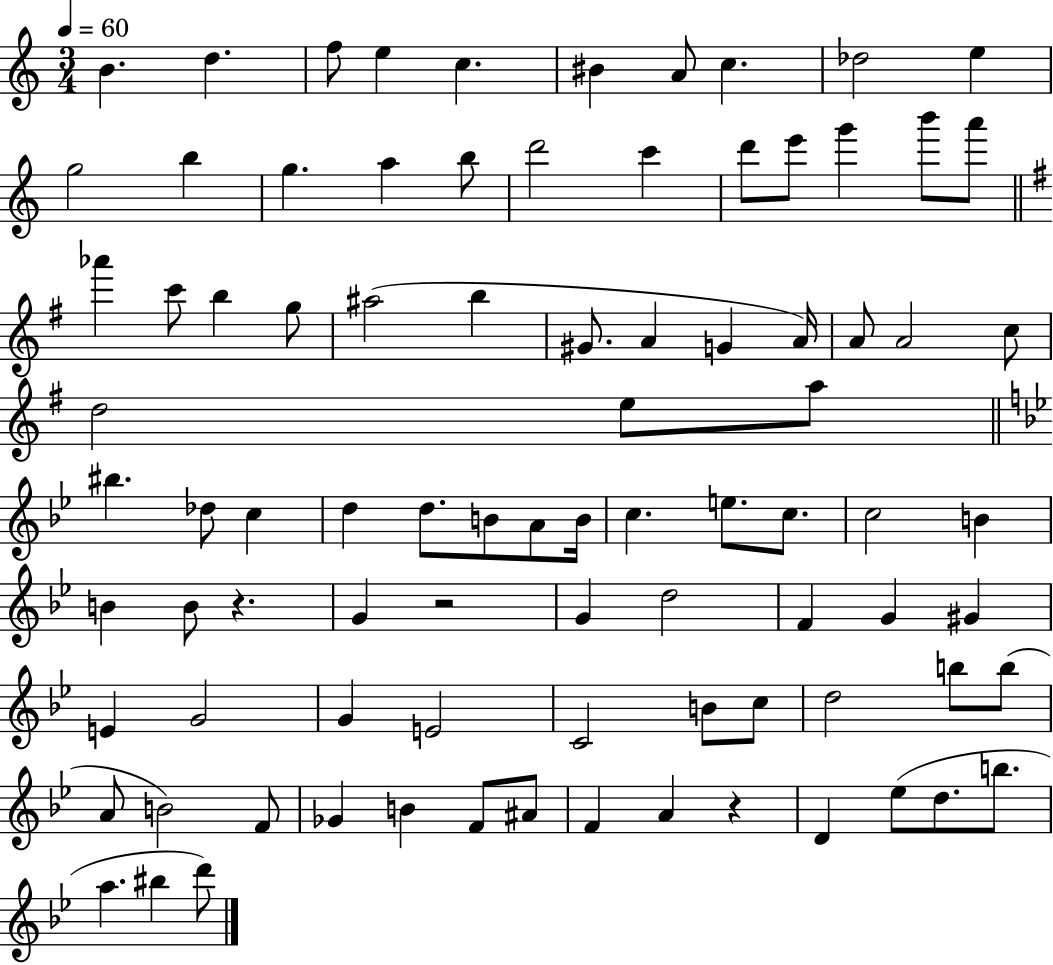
{
  \clef treble
  \numericTimeSignature
  \time 3/4
  \key c \major
  \tempo 4 = 60
  b'4. d''4. | f''8 e''4 c''4. | bis'4 a'8 c''4. | des''2 e''4 | \break g''2 b''4 | g''4. a''4 b''8 | d'''2 c'''4 | d'''8 e'''8 g'''4 b'''8 a'''8 | \break \bar "||" \break \key g \major aes'''4 c'''8 b''4 g''8 | ais''2( b''4 | gis'8. a'4 g'4 a'16) | a'8 a'2 c''8 | \break d''2 e''8 a''8 | \bar "||" \break \key bes \major bis''4. des''8 c''4 | d''4 d''8. b'8 a'8 b'16 | c''4. e''8. c''8. | c''2 b'4 | \break b'4 b'8 r4. | g'4 r2 | g'4 d''2 | f'4 g'4 gis'4 | \break e'4 g'2 | g'4 e'2 | c'2 b'8 c''8 | d''2 b''8 b''8( | \break a'8 b'2) f'8 | ges'4 b'4 f'8 ais'8 | f'4 a'4 r4 | d'4 ees''8( d''8. b''8. | \break a''4. bis''4 d'''8) | \bar "|."
}